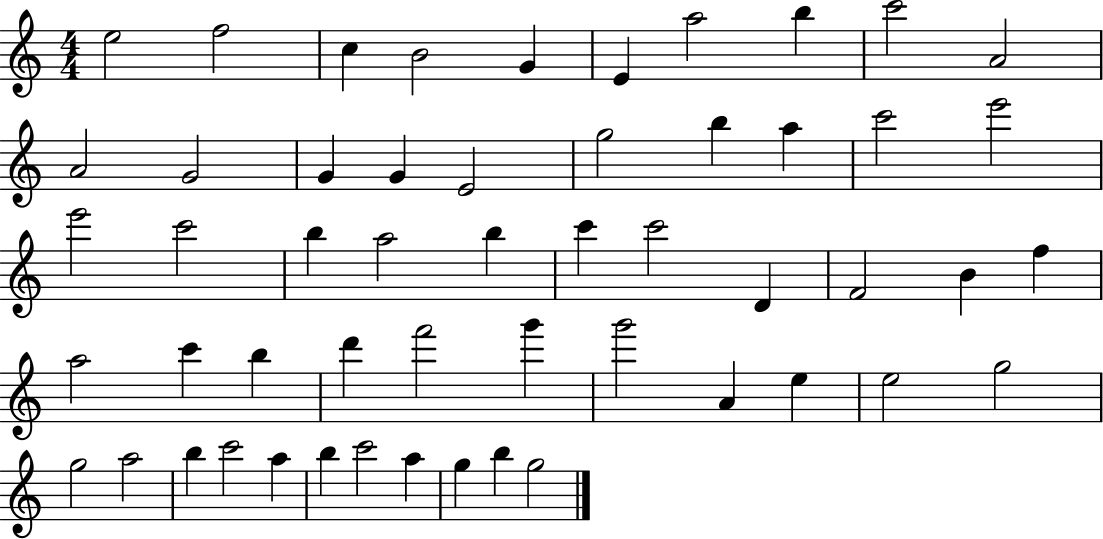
E5/h F5/h C5/q B4/h G4/q E4/q A5/h B5/q C6/h A4/h A4/h G4/h G4/q G4/q E4/h G5/h B5/q A5/q C6/h E6/h E6/h C6/h B5/q A5/h B5/q C6/q C6/h D4/q F4/h B4/q F5/q A5/h C6/q B5/q D6/q F6/h G6/q G6/h A4/q E5/q E5/h G5/h G5/h A5/h B5/q C6/h A5/q B5/q C6/h A5/q G5/q B5/q G5/h